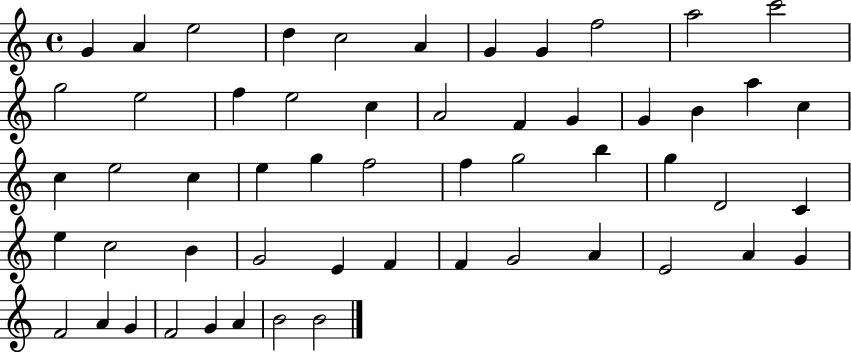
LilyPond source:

{
  \clef treble
  \time 4/4
  \defaultTimeSignature
  \key c \major
  g'4 a'4 e''2 | d''4 c''2 a'4 | g'4 g'4 f''2 | a''2 c'''2 | \break g''2 e''2 | f''4 e''2 c''4 | a'2 f'4 g'4 | g'4 b'4 a''4 c''4 | \break c''4 e''2 c''4 | e''4 g''4 f''2 | f''4 g''2 b''4 | g''4 d'2 c'4 | \break e''4 c''2 b'4 | g'2 e'4 f'4 | f'4 g'2 a'4 | e'2 a'4 g'4 | \break f'2 a'4 g'4 | f'2 g'4 a'4 | b'2 b'2 | \bar "|."
}